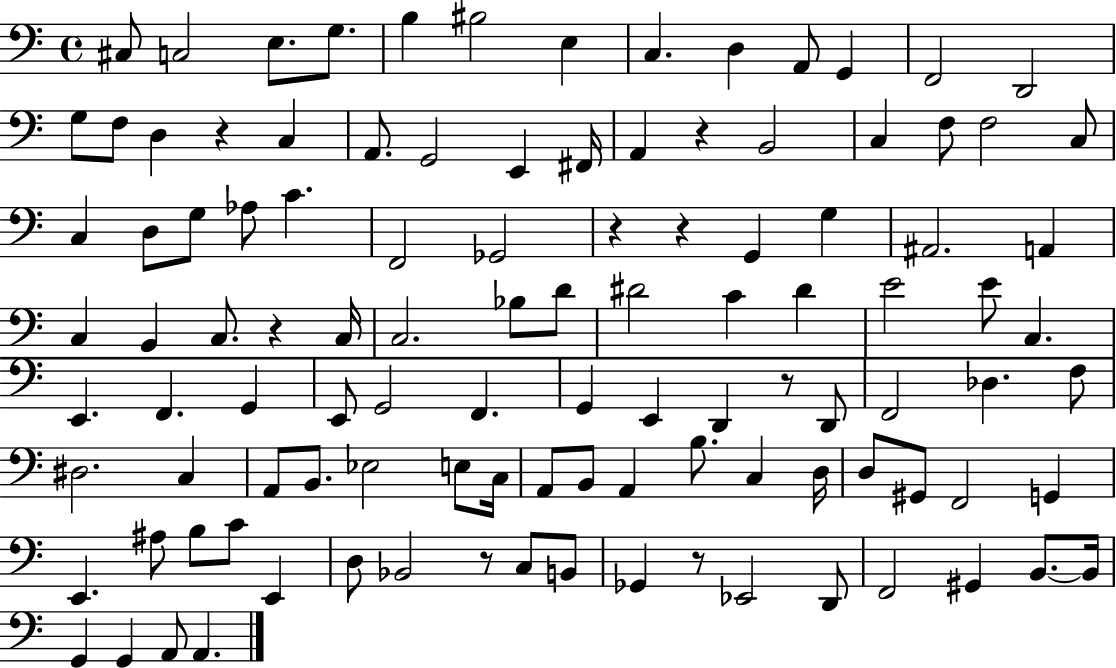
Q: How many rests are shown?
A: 8